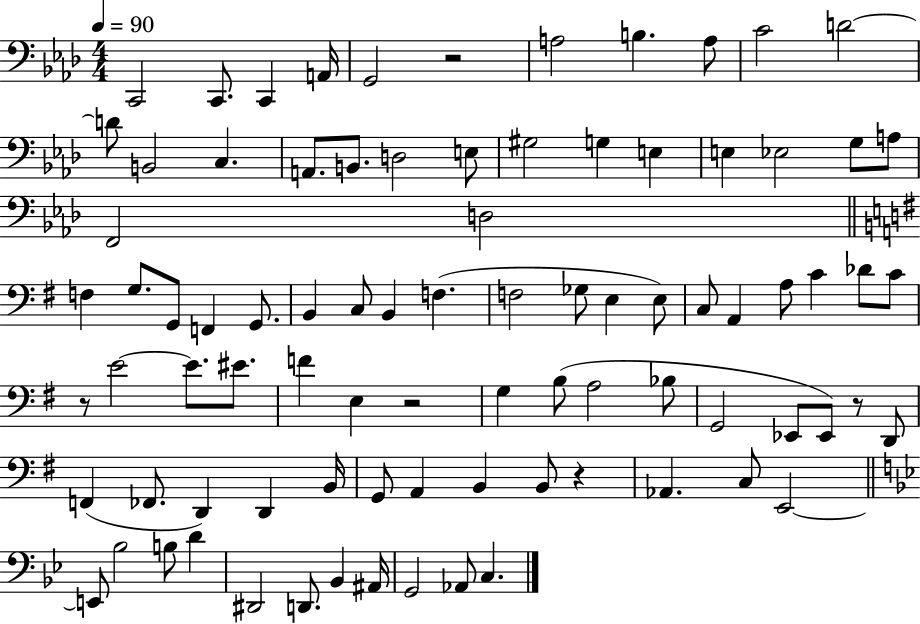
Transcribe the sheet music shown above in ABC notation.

X:1
T:
M:4/4
L:1/8
Q:1/4=90
K:Ab clef=bass
C,,4 C,,3/2 C,,2 =A,,/2 | G,,4 z4 | =A,4 =B,3 =A, | C4 =D4- |
=D =B,,4 C,3 | =A,,3/2 =B,,3/2 =D,4 =E, | ^G,4 =G,2 =E,2 | =E,2 _E,4 G, =A, |
F,,4 =D,4 ||
K:Em clef=bass
=F,2 G,3/2 G,, =F,,2 G,,3/2 | B,,2 C, B,,2 (=F,3 | =F,4 _G, E,2 E,) | C, A,,2 A, C2 _D C |
z E4- E3/2 ^E3/2 | =F2 E,2 z4 | G,2 (B, A,4 _B, | G,,4 _E,, _E,,) z D,, |
(=F,,2 _F,,3/2 D,,2) D,,2 B,,/2 | G,, A,,2 B,,2 B,, z2 | _A,,3 C, E,,4- ||
K:Bb clef=bass
=E,, B,4 =B, D2 | ^D,,4 =D,,3/2 B,,2 ^A,,/2 | G,,4 _A,, C,3 |]